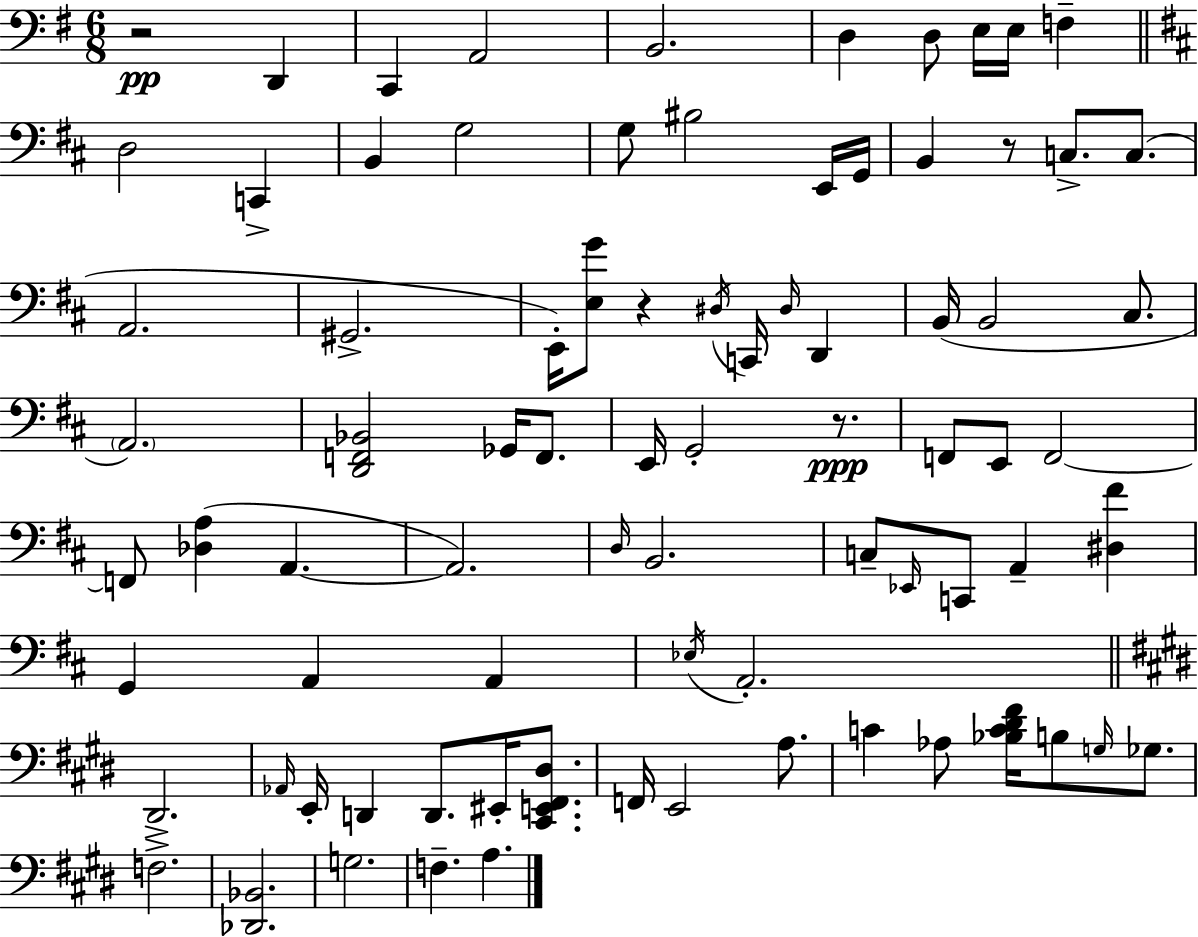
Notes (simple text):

R/h D2/q C2/q A2/h B2/h. D3/q D3/e E3/s E3/s F3/q D3/h C2/q B2/q G3/h G3/e B#3/h E2/s G2/s B2/q R/e C3/e. C3/e. A2/h. G#2/h. E2/s [E3,G4]/e R/q {D#3/s} C2/s {D#3/s} D2/q B2/s B2/h C#3/e. A2/h. [D2,F2,Bb2]/h Gb2/s F2/e. E2/s G2/h R/e. F2/e E2/e F2/h F2/e [Db3,A3]/q A2/q. A2/h. {D3/s} B2/h. C3/e {Eb2/s} C2/e A2/q [D#3,F#4]/q G2/q A2/q A2/q {Eb3/s} A2/h. D#2/h. {Ab2/s} E2/s D2/q D2/e. E#2/s [C#2,E2,F#2,D#3]/e. F2/s E2/h A3/e. C4/q Ab3/e [Bb3,C4,D#4,F#4]/s B3/e {G3/s} Gb3/e. F3/h. [Db2,Bb2]/h. G3/h. F3/q. A3/q.